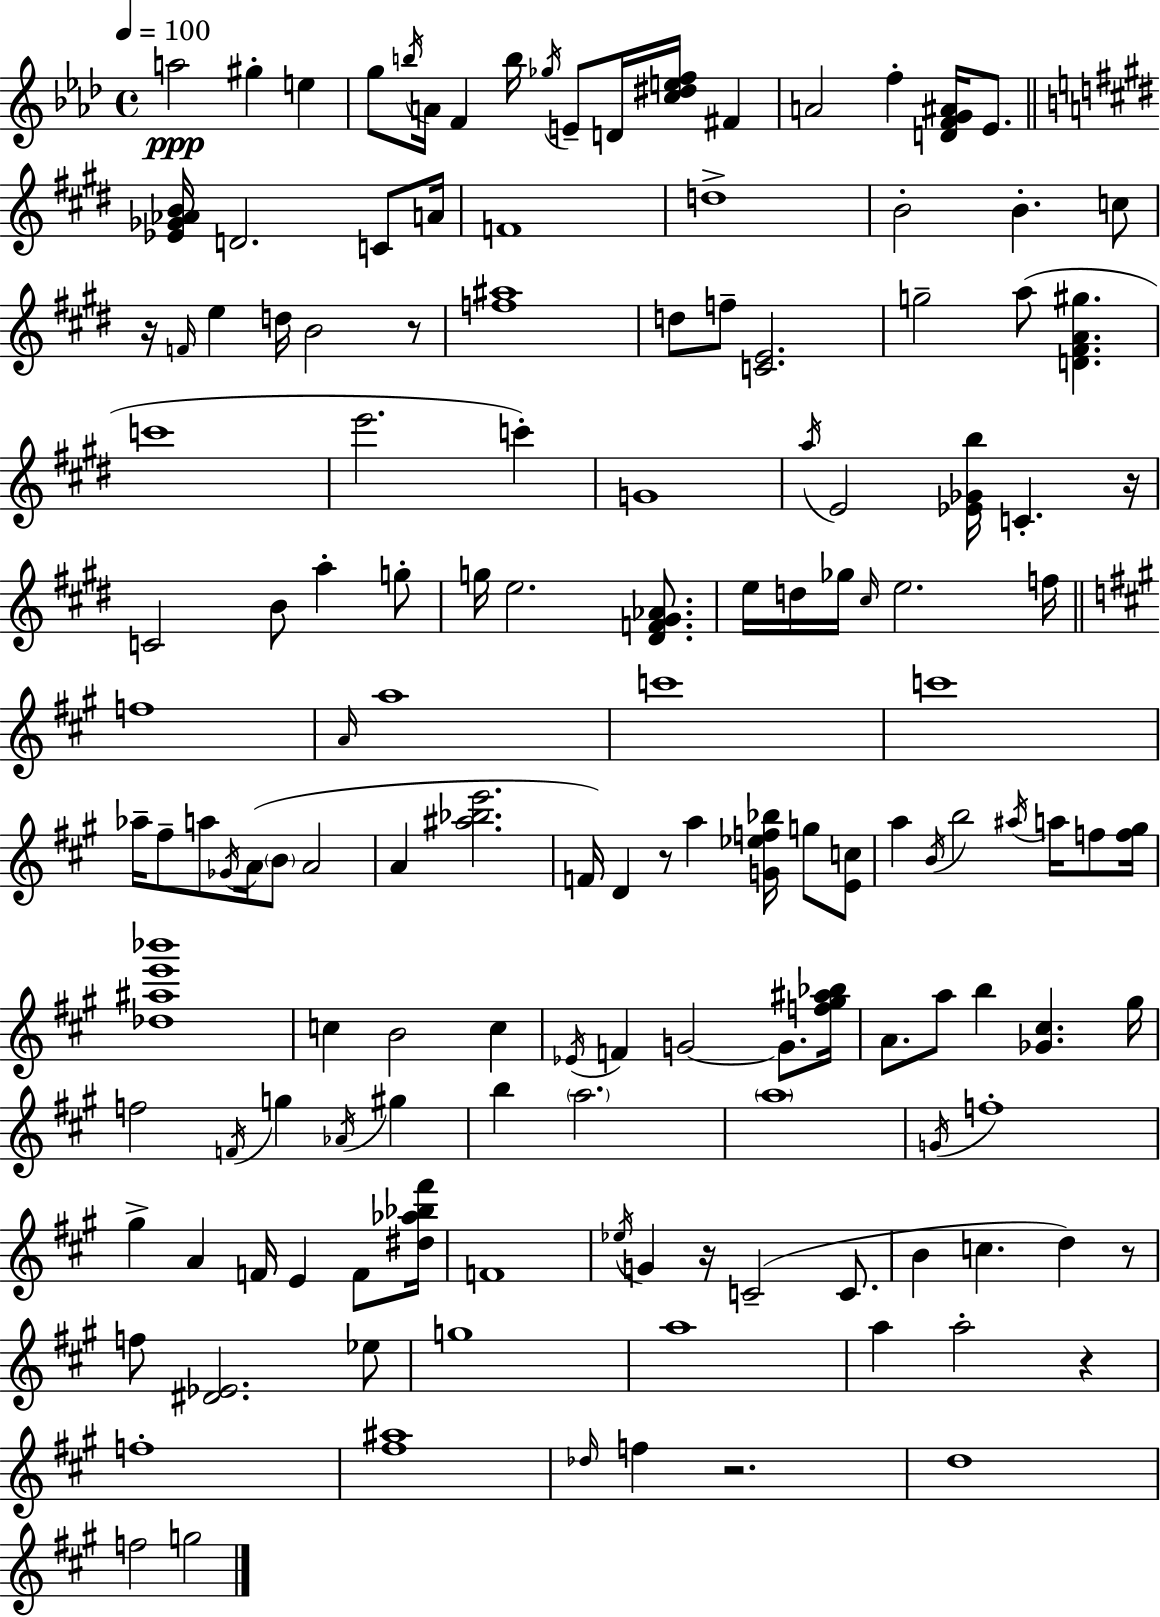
X:1
T:
M:C
L:1/8
Q:1/4=100
K:Fm
!ppp!=a4 .^g2 =e2 | g {/=b/2} =A/2 F2 =b/2 {/_g/2} !tenuto!=E =D/2 [c^d=ef]/2 ^F2 | =A4 .f2 [=DFG^A]/2 E3/2 ||
K:E
[_E_G_AB]/2 =D6 =C =A/2 | =F8 | !accent!=d8 | .B4 .B3 =c |
z/2 {=F/2} e2 =d/2 B4 z | [=f^a]8 | =d !tenuto!=f [=CE]6 | !tenuto!=g4 (a [=DFA^g]3 |
=c'8 | e'6 .=c'2) | =G8 | {/a/2} E4 [_E_Gb]/2 .=C3 z/2 |
=C4 B .a2 .=g | =g/2 e6 [D=F^G_A]3/2 | e/2 =d/2 _g/2 {c/2} e6 =f/2 ||
K:A
=f8 | {A/2} a8 | =c'8 | =c'8 |
!tenuto!_a/2 !tenuto!f =a {/_G/2} (=A/2 B =A4 | A2 [^a_be']6 | =F/2) D2 z a2 [=G_e=f_b]/2 =g [=E=c] | a2 {/B/2} b4 {/^a/2} =a/2 =f [=fg]/2 |
[_d^ae'_b']8 | =c2 B4 =c2 | {/_E/2} =F2 =G4- =G3/2 [=f^g^a_b]/2 | A3/2 a b2 [_Gc]3 ^g/2 |
=f4 {/=F/2} =g2 {/_A/2} ^g2 | b2 a6 | a8 | {/=G/2} .=f8 |
!accent!g2 A2 =F/2 E2 =F [^d_a_b^f']/2 | =F8 | {/_e/2} =G2 z/2 (!tenuto!=C4 =C3/2 | B2 =c3 d2) z |
=f [^D_E]6 _e | =g8 | a8 | a2 .a4 z2 |
.=f8 | [f^a]8 | {_d/2} =f2 z6 | d8 |
=f4 =g4 |]